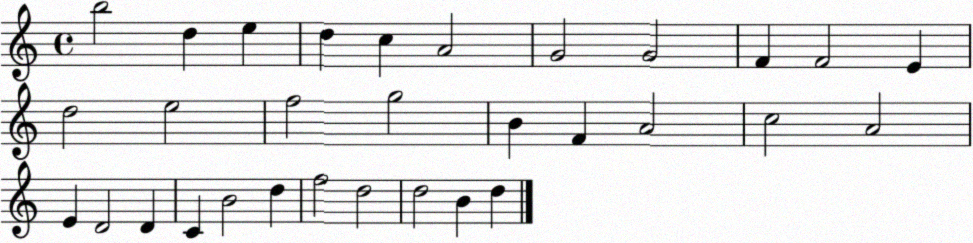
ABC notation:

X:1
T:
M:C
L:1/8
K:C
b4 d2 e2 | d2 c2 A4 | G4 G4 | F2 F4 E2 |
d4 e4 | f4 g4 | B2 F2 A4 | c4 A4 |
E2 D4 D2 | C2 B4 d2 | f4 d4 | d4 B2 d2 |]